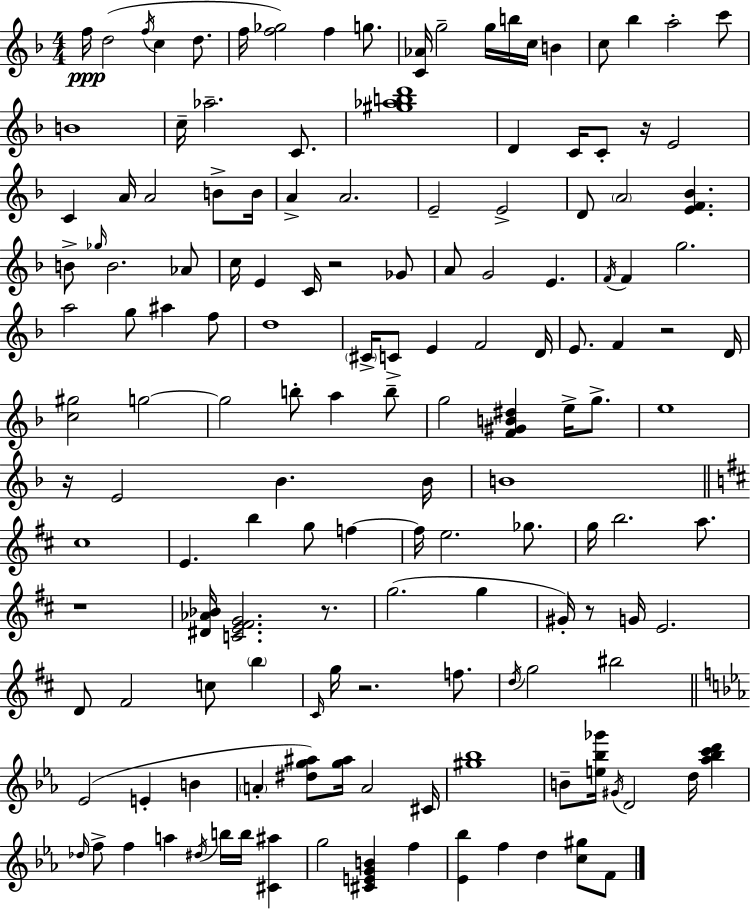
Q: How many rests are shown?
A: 8